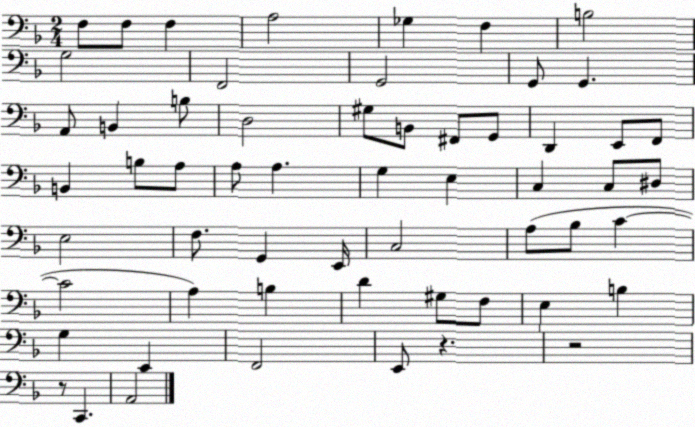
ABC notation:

X:1
T:
M:2/4
L:1/8
K:F clef=bass
F, F, F,2 | A,4 | _G,2 F,2 | =B,4 |
G,4 | F,,4 | G,,4 | G,, G,,3 |
A,, =B,,2 =B, | D,4 | ^G, =B,, ^F,, =G,, | D,,2 E,, F,, |
=B,,2 =B, A, | A, A,3 | G,2 E,2 | C,2 C, ^D, |
E,4 | F,3/2 G,,2 E,,/2 | C,4 | (A, B, C2- |
C4 | A,2) =B,2 | D2 ^G, F, | E,2 =B,2 |
G,2 E,,2 | F,,4 | E,, z3 | z4 |
z C,,3 | A,,4 |]